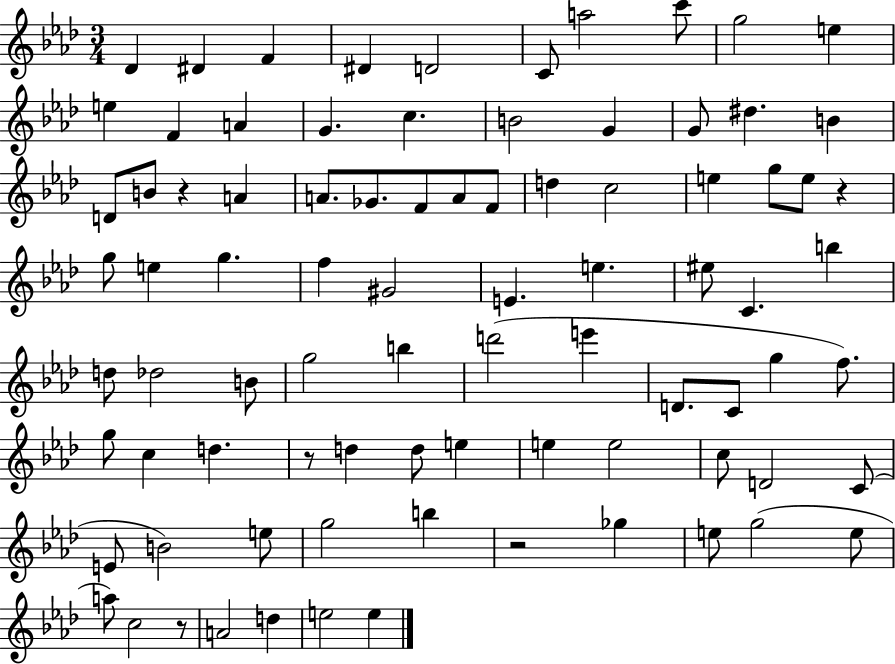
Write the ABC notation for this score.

X:1
T:
M:3/4
L:1/8
K:Ab
D2 ^D2 F2 | ^D2 =D4 | C =a4 c' | g4 =e2 |
=e2 F2 =A2 | G3 c3 | =B4 G2 | G ^d3 =B2 |
=D =B z2 =A2 | =A3/2 _G3/2 F =A F | =d2 c4 | =e2 g =e z2 |
g =e2 g3 | f2 ^G4 | =E3 =e3 | ^e C3 =b2 |
=d _d4 =B | g4 =b2 | (=d'4 =e'2 | =D3/2 C g2 f3/2) |
g c2 =d3 | z =d2 =d =e2 | =e2 =e4 | c =D4 (C |
=E =B4) =e | g4 =b2 | z4 _g2 | =e (g4 =e |
=a) c4 z | =A4 =d2 | =e4 =e2 |]